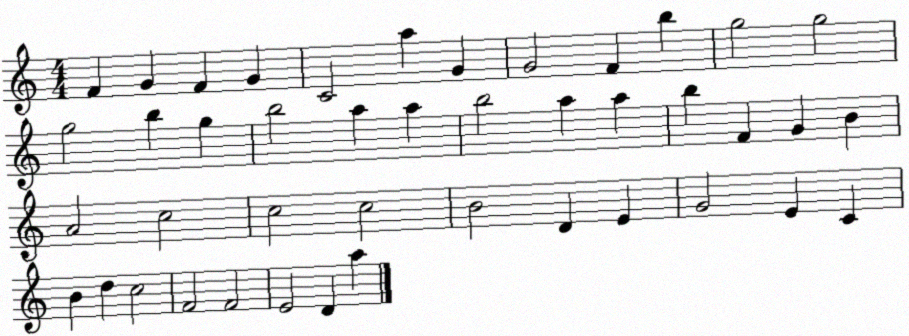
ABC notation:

X:1
T:
M:4/4
L:1/8
K:C
F2 G2 F2 G2 | C4 a2 G2 | G4 F2 b2 | g4 g4 |
g4 b2 g2 | b4 a2 a2 | b4 a2 a2 | b2 F2 G2 B2 |
A4 c4 | c4 c4 | B4 D2 E2 | G4 E2 C2 |
B2 d2 c4 | F4 F4 | E4 D2 a2 |]